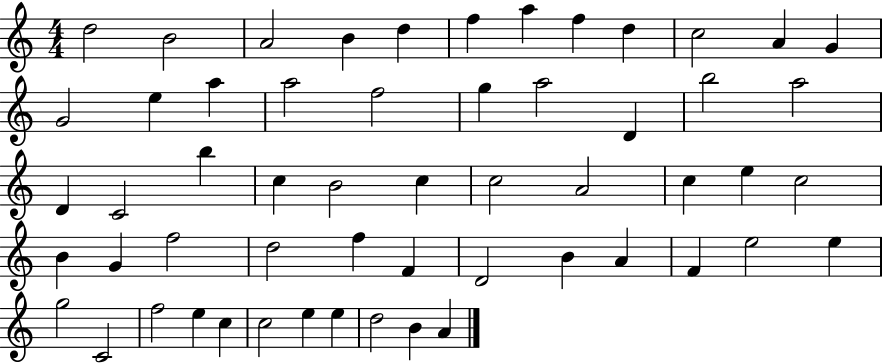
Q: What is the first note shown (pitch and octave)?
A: D5